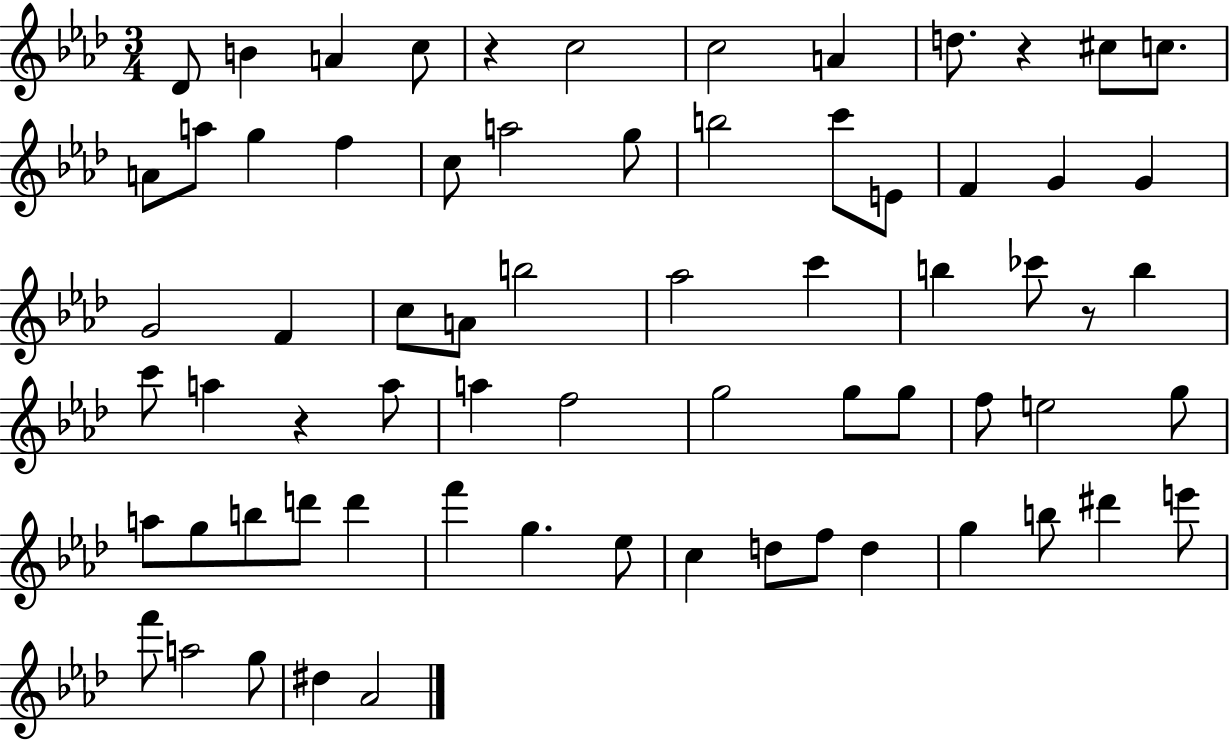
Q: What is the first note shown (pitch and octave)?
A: Db4